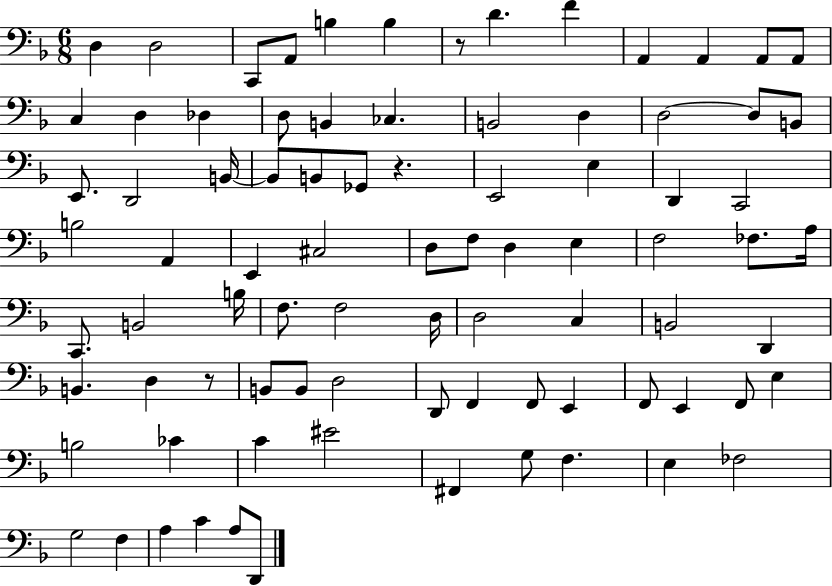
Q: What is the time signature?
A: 6/8